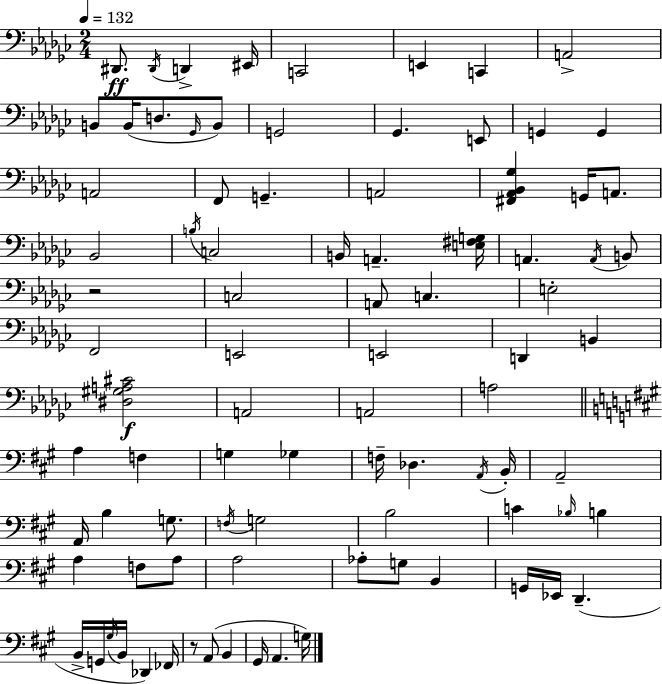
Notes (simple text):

D#2/e. {D#2/s} D2/q E#2/s C2/h E2/q C2/q A2/h B2/e B2/s D3/e. {Gb2/s} B2/e G2/h Gb2/q. E2/e G2/q G2/q A2/h F2/e G2/q. A2/h [F#2,Ab2,Bb2,Gb3]/q G2/s A2/e. Bb2/h {B3/s} C3/h B2/s A2/q. [E3,F#3,G3]/s A2/q. {A2/s} B2/e R/h C3/h A2/e C3/q. E3/h F2/h E2/h E2/h D2/q B2/q [D#3,G#3,A3,C#4]/h A2/h A2/h A3/h A3/q F3/q G3/q Gb3/q F3/s Db3/q. {A2/s} B2/s A2/h A2/s B3/q G3/e. {F3/s} G3/h B3/h C4/q {Bb3/s} B3/q A3/q F3/e A3/e A3/h Ab3/e G3/e B2/q G2/s Eb2/s D2/q. B2/s G2/s {G#3/s} B2/s Db2/q Fb2/s R/e A2/e B2/q G#2/s A2/q. G3/s